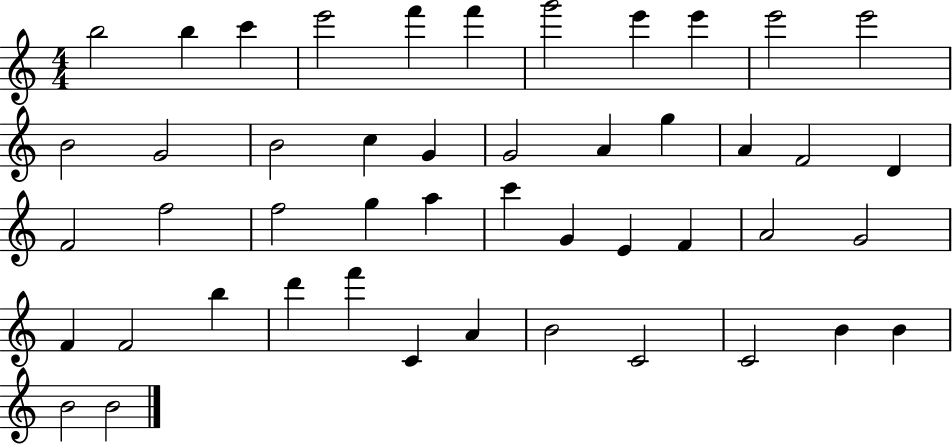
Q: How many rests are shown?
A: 0